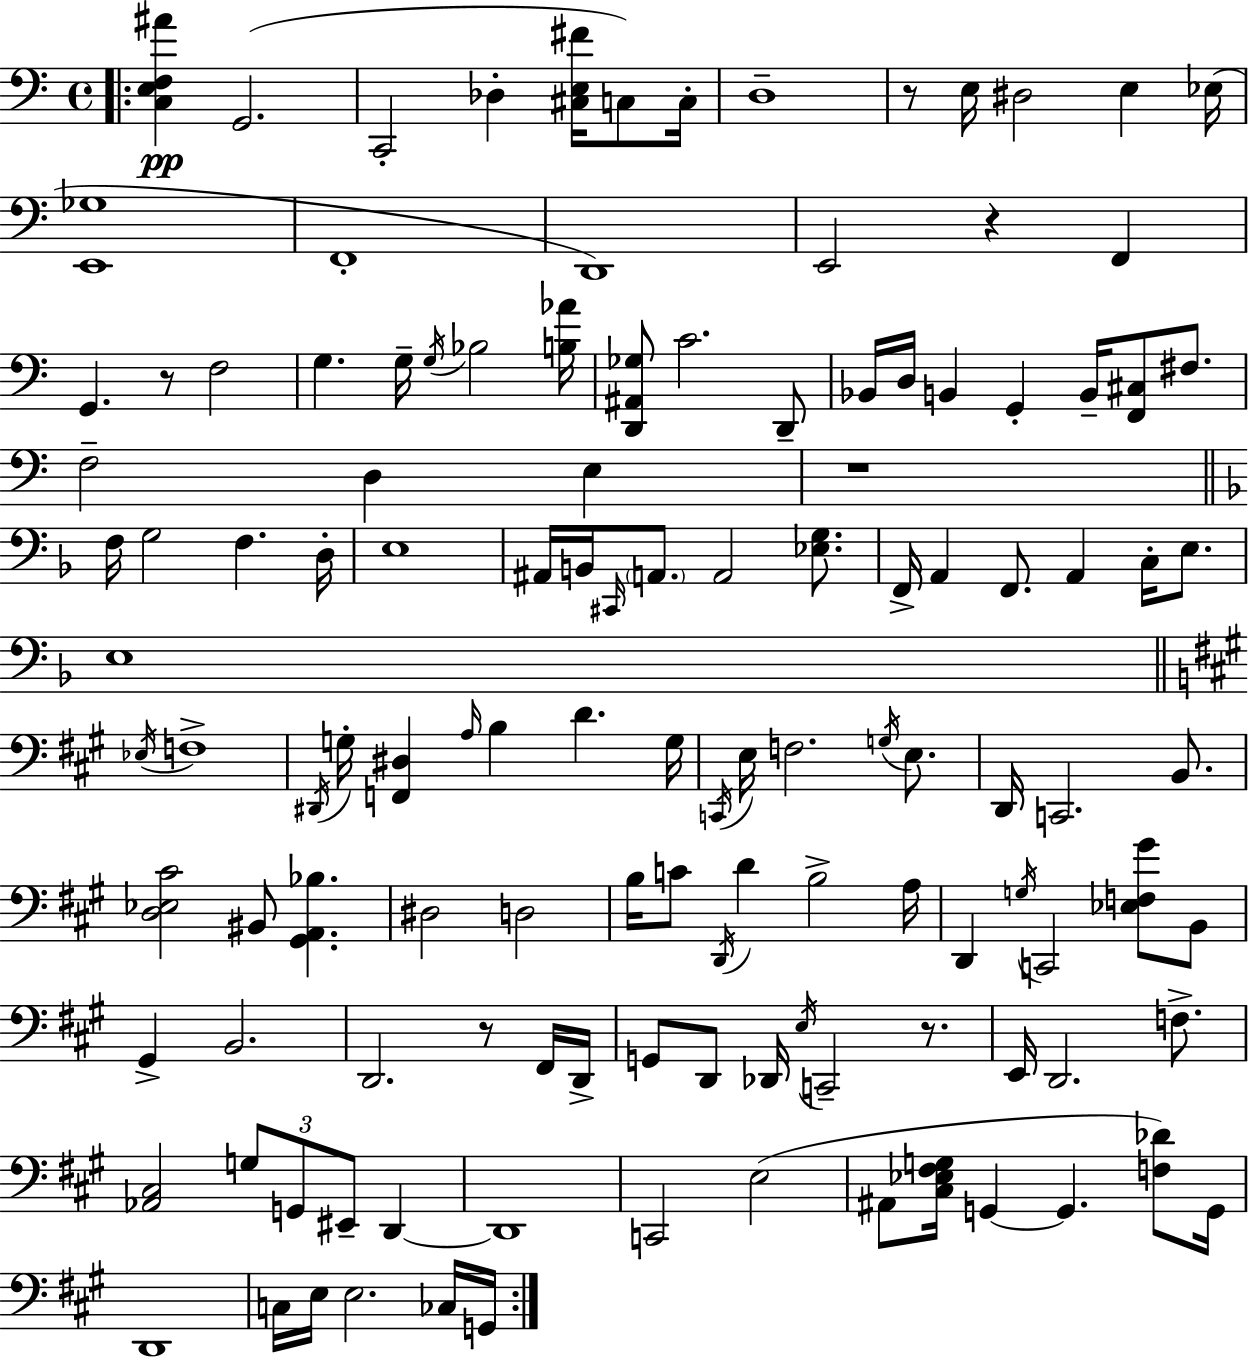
X:1
T:
M:C
L:1/8
K:Am clef=bass
|: !pp![C,E,F,^A]2 (G,,6 | .C,,4 ._D,2 [^C,E,^F]/2 =C,) .=C,/2 | !tenuto!D,8 | z E,/2 ^D,4 E,2 (_E,/2 |
[E,,_G,]8 | .F,,8 | D,,8) | E,,4 z2 F,,2 |
G,,3 z F,4 | G,3 !tenuto!G,/2 {/G,/2} _B,4 [=B,_A]/2 | [D,,^A,,_G,] C6 !tenuto!D,, | _B,,/2 D,/2 =B,,2 .G,,2 !tenuto!=B,,/2 [F,,^C,] ^F,3/2 |
!tenuto!F,4 D,2 E,2 | z8 ||
K:F clef=bass
F,/2 G,4 F,3 .D,/2 | E,8 | ^A,,/2 =B,,/2 {^C,,/2} =A,,3/2 =A,,4 [_E,G,]3/2 | !accent!F,,/2 A,,2 F,,3/2 A,,2 .C,/2 E,3/2 |
E,8 ||
K:A clef=bass
{/_E,/2} !accent!=F,8 | {/^D,,/2} .=G,/2 [=F,,^D,]2 {A,/2} B,2 =D3 =G,/2 | {/=C,,/2} E,/2 =F,6 {/=G,/2} E,3/2 | D,,/2 =C,,6 B,,3/2 |
[D,_E,C]4 ^B,, [G,,A,,_B,]3 | ^D,4 =D,4 | B,/2 =C {/D,,/2} D2 !accent!B,4 A,/2 | D,,2 {/=G,/2} =C,,4 [_E,=F,^G] B,, |
!accent!G,,2 B,,6 | D,,6 z F,,/2 !accent!D,,/2 | =G,, D,, _D,,/2 {/E,/2} !tenuto!=C,,4 z3/2 | E,,/2 D,,6 !accent!=F,3/2 |
[_A,,C,]4 (3=G, =G,, !tenuto!^E,, D,,2- | D,,8 | =C,,4 (E,4 | ^A,, [C,_E,F,=G,]/2 =G,,2- =G,,3 [=F,_D]) =G,,/2 |
D,,8 | =C,/2 E,/2 E,6 _C,/2 =G,,/2 :|